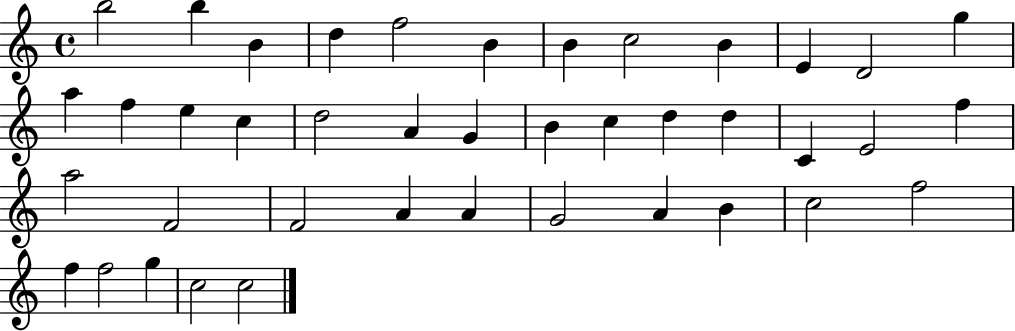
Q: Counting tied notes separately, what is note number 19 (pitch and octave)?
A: G4